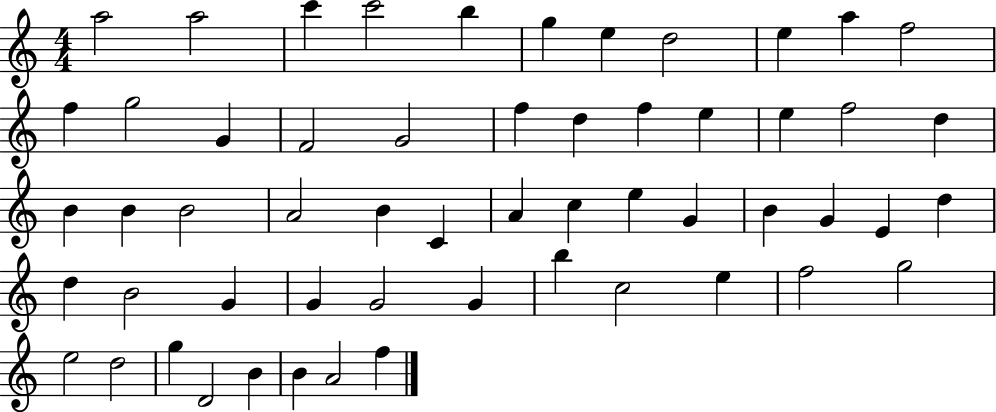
A5/h A5/h C6/q C6/h B5/q G5/q E5/q D5/h E5/q A5/q F5/h F5/q G5/h G4/q F4/h G4/h F5/q D5/q F5/q E5/q E5/q F5/h D5/q B4/q B4/q B4/h A4/h B4/q C4/q A4/q C5/q E5/q G4/q B4/q G4/q E4/q D5/q D5/q B4/h G4/q G4/q G4/h G4/q B5/q C5/h E5/q F5/h G5/h E5/h D5/h G5/q D4/h B4/q B4/q A4/h F5/q